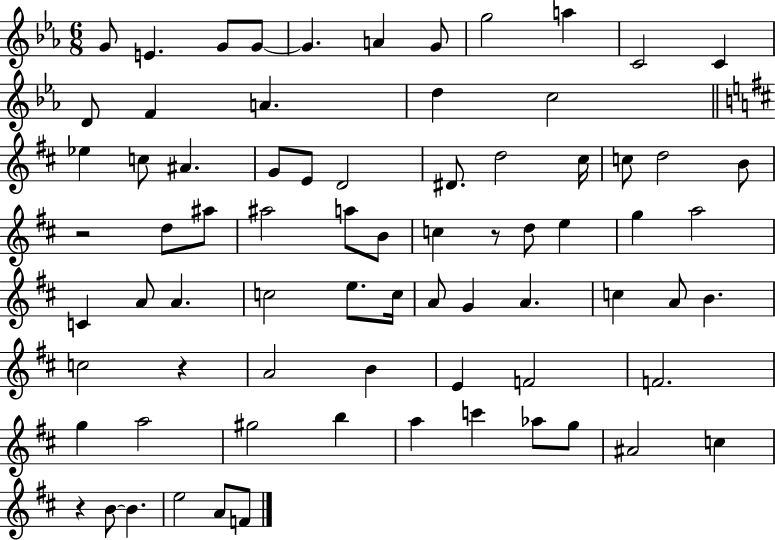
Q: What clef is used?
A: treble